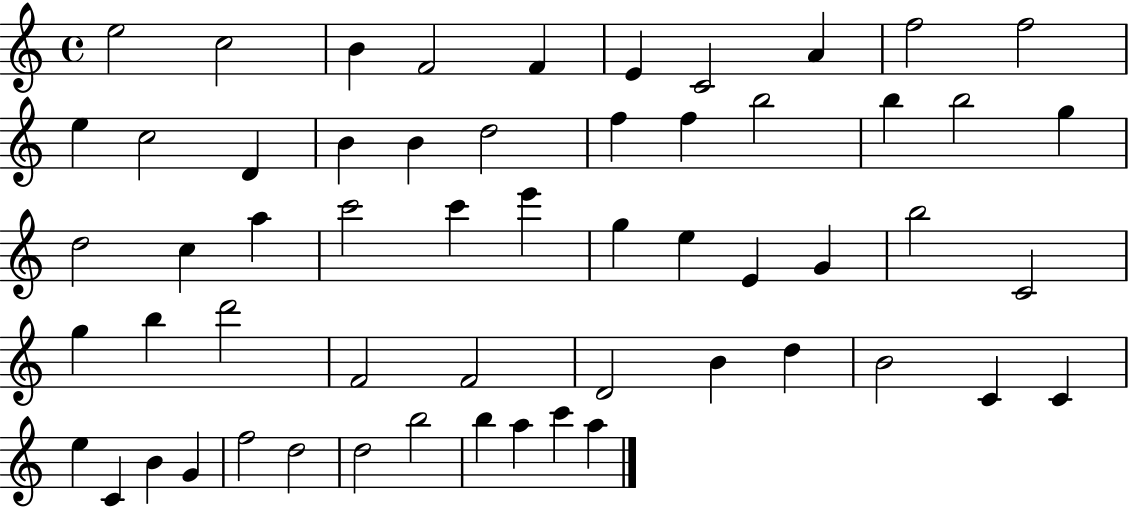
E5/h C5/h B4/q F4/h F4/q E4/q C4/h A4/q F5/h F5/h E5/q C5/h D4/q B4/q B4/q D5/h F5/q F5/q B5/h B5/q B5/h G5/q D5/h C5/q A5/q C6/h C6/q E6/q G5/q E5/q E4/q G4/q B5/h C4/h G5/q B5/q D6/h F4/h F4/h D4/h B4/q D5/q B4/h C4/q C4/q E5/q C4/q B4/q G4/q F5/h D5/h D5/h B5/h B5/q A5/q C6/q A5/q